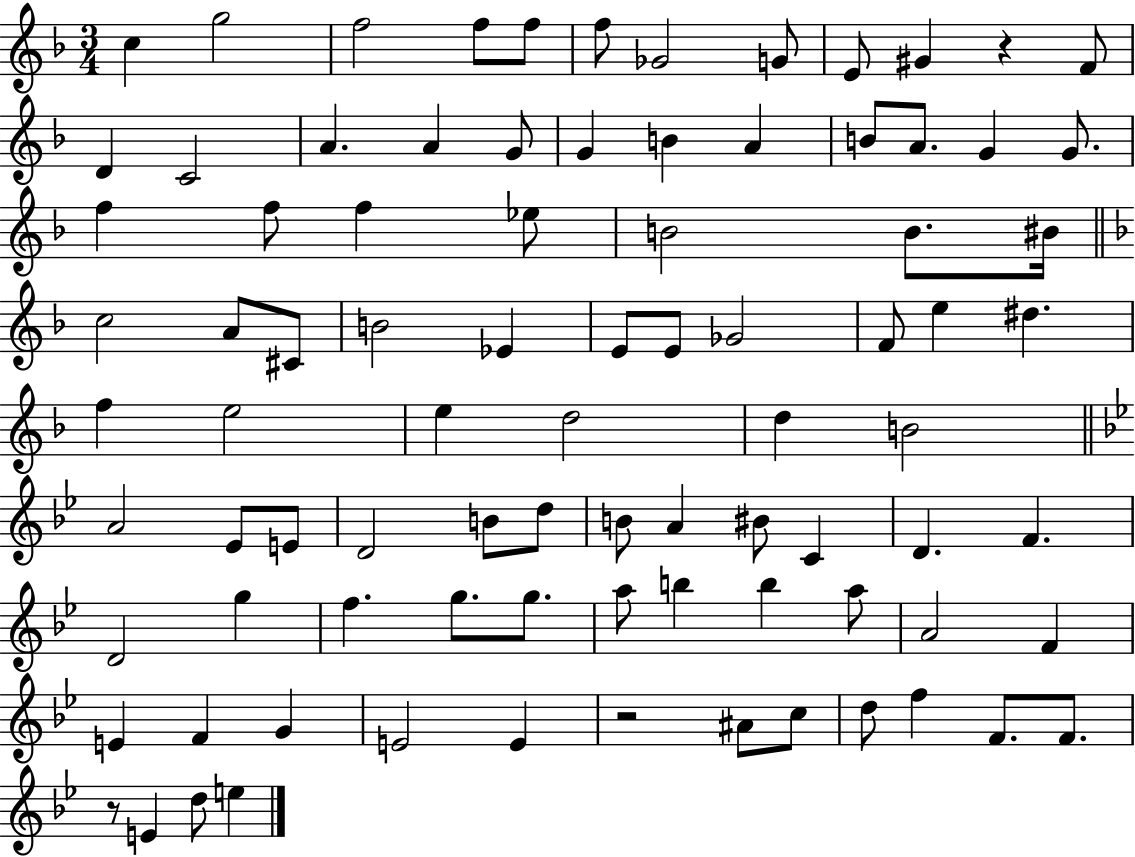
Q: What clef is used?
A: treble